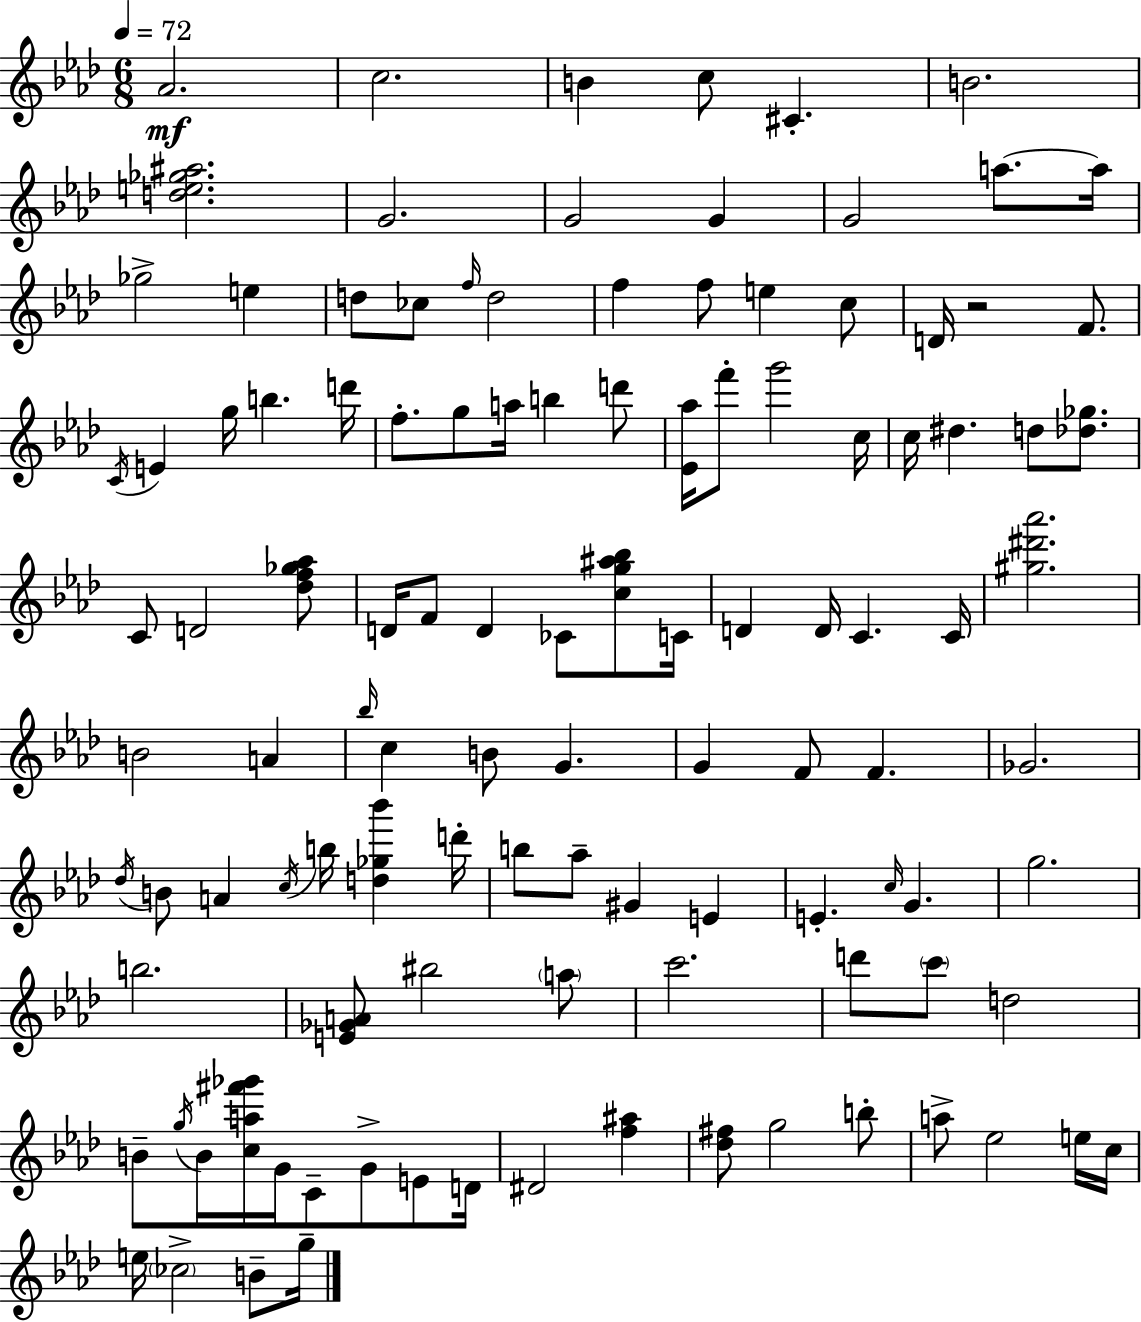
Ab4/h. C5/h. B4/q C5/e C#4/q. B4/h. [D5,E5,Gb5,A#5]/h. G4/h. G4/h G4/q G4/h A5/e. A5/s Gb5/h E5/q D5/e Cb5/e {F5/s} D5/h F5/q F5/e E5/q C5/e D4/s R/h F4/e. {C4/s} E4/q G5/s B5/q. D6/s F5/e. G5/e A5/s B5/q D6/e [Eb4,Ab5]/s F6/e G6/h C5/s C5/s D#5/q. D5/e [Db5,Gb5]/e. C4/e D4/h [Db5,F5,Gb5,Ab5]/e D4/s F4/e D4/q Cb4/e [C5,G5,A#5,Bb5]/e C4/s D4/q D4/s C4/q. C4/s [G#5,D#6,Ab6]/h. B4/h A4/q {Bb5/s} C5/q B4/e G4/q. G4/q F4/e F4/q. Gb4/h. {Db5/s} B4/e A4/q {C5/s} B5/s [D5,Gb5,Bb6]/q D6/s B5/e Ab5/e G#4/q E4/q E4/q. {C5/s} G4/q. G5/h. B5/h. [E4,Gb4,A4]/e B#5/h A5/e C6/h. D6/e C6/e D5/h B4/e {G5/s} B4/s [C5,A5,F#6,Gb6]/s G4/s C4/e G4/e E4/e D4/s D#4/h [F5,A#5]/q [Db5,F#5]/e G5/h B5/e A5/e Eb5/h E5/s C5/s E5/s Cb5/h B4/e G5/s